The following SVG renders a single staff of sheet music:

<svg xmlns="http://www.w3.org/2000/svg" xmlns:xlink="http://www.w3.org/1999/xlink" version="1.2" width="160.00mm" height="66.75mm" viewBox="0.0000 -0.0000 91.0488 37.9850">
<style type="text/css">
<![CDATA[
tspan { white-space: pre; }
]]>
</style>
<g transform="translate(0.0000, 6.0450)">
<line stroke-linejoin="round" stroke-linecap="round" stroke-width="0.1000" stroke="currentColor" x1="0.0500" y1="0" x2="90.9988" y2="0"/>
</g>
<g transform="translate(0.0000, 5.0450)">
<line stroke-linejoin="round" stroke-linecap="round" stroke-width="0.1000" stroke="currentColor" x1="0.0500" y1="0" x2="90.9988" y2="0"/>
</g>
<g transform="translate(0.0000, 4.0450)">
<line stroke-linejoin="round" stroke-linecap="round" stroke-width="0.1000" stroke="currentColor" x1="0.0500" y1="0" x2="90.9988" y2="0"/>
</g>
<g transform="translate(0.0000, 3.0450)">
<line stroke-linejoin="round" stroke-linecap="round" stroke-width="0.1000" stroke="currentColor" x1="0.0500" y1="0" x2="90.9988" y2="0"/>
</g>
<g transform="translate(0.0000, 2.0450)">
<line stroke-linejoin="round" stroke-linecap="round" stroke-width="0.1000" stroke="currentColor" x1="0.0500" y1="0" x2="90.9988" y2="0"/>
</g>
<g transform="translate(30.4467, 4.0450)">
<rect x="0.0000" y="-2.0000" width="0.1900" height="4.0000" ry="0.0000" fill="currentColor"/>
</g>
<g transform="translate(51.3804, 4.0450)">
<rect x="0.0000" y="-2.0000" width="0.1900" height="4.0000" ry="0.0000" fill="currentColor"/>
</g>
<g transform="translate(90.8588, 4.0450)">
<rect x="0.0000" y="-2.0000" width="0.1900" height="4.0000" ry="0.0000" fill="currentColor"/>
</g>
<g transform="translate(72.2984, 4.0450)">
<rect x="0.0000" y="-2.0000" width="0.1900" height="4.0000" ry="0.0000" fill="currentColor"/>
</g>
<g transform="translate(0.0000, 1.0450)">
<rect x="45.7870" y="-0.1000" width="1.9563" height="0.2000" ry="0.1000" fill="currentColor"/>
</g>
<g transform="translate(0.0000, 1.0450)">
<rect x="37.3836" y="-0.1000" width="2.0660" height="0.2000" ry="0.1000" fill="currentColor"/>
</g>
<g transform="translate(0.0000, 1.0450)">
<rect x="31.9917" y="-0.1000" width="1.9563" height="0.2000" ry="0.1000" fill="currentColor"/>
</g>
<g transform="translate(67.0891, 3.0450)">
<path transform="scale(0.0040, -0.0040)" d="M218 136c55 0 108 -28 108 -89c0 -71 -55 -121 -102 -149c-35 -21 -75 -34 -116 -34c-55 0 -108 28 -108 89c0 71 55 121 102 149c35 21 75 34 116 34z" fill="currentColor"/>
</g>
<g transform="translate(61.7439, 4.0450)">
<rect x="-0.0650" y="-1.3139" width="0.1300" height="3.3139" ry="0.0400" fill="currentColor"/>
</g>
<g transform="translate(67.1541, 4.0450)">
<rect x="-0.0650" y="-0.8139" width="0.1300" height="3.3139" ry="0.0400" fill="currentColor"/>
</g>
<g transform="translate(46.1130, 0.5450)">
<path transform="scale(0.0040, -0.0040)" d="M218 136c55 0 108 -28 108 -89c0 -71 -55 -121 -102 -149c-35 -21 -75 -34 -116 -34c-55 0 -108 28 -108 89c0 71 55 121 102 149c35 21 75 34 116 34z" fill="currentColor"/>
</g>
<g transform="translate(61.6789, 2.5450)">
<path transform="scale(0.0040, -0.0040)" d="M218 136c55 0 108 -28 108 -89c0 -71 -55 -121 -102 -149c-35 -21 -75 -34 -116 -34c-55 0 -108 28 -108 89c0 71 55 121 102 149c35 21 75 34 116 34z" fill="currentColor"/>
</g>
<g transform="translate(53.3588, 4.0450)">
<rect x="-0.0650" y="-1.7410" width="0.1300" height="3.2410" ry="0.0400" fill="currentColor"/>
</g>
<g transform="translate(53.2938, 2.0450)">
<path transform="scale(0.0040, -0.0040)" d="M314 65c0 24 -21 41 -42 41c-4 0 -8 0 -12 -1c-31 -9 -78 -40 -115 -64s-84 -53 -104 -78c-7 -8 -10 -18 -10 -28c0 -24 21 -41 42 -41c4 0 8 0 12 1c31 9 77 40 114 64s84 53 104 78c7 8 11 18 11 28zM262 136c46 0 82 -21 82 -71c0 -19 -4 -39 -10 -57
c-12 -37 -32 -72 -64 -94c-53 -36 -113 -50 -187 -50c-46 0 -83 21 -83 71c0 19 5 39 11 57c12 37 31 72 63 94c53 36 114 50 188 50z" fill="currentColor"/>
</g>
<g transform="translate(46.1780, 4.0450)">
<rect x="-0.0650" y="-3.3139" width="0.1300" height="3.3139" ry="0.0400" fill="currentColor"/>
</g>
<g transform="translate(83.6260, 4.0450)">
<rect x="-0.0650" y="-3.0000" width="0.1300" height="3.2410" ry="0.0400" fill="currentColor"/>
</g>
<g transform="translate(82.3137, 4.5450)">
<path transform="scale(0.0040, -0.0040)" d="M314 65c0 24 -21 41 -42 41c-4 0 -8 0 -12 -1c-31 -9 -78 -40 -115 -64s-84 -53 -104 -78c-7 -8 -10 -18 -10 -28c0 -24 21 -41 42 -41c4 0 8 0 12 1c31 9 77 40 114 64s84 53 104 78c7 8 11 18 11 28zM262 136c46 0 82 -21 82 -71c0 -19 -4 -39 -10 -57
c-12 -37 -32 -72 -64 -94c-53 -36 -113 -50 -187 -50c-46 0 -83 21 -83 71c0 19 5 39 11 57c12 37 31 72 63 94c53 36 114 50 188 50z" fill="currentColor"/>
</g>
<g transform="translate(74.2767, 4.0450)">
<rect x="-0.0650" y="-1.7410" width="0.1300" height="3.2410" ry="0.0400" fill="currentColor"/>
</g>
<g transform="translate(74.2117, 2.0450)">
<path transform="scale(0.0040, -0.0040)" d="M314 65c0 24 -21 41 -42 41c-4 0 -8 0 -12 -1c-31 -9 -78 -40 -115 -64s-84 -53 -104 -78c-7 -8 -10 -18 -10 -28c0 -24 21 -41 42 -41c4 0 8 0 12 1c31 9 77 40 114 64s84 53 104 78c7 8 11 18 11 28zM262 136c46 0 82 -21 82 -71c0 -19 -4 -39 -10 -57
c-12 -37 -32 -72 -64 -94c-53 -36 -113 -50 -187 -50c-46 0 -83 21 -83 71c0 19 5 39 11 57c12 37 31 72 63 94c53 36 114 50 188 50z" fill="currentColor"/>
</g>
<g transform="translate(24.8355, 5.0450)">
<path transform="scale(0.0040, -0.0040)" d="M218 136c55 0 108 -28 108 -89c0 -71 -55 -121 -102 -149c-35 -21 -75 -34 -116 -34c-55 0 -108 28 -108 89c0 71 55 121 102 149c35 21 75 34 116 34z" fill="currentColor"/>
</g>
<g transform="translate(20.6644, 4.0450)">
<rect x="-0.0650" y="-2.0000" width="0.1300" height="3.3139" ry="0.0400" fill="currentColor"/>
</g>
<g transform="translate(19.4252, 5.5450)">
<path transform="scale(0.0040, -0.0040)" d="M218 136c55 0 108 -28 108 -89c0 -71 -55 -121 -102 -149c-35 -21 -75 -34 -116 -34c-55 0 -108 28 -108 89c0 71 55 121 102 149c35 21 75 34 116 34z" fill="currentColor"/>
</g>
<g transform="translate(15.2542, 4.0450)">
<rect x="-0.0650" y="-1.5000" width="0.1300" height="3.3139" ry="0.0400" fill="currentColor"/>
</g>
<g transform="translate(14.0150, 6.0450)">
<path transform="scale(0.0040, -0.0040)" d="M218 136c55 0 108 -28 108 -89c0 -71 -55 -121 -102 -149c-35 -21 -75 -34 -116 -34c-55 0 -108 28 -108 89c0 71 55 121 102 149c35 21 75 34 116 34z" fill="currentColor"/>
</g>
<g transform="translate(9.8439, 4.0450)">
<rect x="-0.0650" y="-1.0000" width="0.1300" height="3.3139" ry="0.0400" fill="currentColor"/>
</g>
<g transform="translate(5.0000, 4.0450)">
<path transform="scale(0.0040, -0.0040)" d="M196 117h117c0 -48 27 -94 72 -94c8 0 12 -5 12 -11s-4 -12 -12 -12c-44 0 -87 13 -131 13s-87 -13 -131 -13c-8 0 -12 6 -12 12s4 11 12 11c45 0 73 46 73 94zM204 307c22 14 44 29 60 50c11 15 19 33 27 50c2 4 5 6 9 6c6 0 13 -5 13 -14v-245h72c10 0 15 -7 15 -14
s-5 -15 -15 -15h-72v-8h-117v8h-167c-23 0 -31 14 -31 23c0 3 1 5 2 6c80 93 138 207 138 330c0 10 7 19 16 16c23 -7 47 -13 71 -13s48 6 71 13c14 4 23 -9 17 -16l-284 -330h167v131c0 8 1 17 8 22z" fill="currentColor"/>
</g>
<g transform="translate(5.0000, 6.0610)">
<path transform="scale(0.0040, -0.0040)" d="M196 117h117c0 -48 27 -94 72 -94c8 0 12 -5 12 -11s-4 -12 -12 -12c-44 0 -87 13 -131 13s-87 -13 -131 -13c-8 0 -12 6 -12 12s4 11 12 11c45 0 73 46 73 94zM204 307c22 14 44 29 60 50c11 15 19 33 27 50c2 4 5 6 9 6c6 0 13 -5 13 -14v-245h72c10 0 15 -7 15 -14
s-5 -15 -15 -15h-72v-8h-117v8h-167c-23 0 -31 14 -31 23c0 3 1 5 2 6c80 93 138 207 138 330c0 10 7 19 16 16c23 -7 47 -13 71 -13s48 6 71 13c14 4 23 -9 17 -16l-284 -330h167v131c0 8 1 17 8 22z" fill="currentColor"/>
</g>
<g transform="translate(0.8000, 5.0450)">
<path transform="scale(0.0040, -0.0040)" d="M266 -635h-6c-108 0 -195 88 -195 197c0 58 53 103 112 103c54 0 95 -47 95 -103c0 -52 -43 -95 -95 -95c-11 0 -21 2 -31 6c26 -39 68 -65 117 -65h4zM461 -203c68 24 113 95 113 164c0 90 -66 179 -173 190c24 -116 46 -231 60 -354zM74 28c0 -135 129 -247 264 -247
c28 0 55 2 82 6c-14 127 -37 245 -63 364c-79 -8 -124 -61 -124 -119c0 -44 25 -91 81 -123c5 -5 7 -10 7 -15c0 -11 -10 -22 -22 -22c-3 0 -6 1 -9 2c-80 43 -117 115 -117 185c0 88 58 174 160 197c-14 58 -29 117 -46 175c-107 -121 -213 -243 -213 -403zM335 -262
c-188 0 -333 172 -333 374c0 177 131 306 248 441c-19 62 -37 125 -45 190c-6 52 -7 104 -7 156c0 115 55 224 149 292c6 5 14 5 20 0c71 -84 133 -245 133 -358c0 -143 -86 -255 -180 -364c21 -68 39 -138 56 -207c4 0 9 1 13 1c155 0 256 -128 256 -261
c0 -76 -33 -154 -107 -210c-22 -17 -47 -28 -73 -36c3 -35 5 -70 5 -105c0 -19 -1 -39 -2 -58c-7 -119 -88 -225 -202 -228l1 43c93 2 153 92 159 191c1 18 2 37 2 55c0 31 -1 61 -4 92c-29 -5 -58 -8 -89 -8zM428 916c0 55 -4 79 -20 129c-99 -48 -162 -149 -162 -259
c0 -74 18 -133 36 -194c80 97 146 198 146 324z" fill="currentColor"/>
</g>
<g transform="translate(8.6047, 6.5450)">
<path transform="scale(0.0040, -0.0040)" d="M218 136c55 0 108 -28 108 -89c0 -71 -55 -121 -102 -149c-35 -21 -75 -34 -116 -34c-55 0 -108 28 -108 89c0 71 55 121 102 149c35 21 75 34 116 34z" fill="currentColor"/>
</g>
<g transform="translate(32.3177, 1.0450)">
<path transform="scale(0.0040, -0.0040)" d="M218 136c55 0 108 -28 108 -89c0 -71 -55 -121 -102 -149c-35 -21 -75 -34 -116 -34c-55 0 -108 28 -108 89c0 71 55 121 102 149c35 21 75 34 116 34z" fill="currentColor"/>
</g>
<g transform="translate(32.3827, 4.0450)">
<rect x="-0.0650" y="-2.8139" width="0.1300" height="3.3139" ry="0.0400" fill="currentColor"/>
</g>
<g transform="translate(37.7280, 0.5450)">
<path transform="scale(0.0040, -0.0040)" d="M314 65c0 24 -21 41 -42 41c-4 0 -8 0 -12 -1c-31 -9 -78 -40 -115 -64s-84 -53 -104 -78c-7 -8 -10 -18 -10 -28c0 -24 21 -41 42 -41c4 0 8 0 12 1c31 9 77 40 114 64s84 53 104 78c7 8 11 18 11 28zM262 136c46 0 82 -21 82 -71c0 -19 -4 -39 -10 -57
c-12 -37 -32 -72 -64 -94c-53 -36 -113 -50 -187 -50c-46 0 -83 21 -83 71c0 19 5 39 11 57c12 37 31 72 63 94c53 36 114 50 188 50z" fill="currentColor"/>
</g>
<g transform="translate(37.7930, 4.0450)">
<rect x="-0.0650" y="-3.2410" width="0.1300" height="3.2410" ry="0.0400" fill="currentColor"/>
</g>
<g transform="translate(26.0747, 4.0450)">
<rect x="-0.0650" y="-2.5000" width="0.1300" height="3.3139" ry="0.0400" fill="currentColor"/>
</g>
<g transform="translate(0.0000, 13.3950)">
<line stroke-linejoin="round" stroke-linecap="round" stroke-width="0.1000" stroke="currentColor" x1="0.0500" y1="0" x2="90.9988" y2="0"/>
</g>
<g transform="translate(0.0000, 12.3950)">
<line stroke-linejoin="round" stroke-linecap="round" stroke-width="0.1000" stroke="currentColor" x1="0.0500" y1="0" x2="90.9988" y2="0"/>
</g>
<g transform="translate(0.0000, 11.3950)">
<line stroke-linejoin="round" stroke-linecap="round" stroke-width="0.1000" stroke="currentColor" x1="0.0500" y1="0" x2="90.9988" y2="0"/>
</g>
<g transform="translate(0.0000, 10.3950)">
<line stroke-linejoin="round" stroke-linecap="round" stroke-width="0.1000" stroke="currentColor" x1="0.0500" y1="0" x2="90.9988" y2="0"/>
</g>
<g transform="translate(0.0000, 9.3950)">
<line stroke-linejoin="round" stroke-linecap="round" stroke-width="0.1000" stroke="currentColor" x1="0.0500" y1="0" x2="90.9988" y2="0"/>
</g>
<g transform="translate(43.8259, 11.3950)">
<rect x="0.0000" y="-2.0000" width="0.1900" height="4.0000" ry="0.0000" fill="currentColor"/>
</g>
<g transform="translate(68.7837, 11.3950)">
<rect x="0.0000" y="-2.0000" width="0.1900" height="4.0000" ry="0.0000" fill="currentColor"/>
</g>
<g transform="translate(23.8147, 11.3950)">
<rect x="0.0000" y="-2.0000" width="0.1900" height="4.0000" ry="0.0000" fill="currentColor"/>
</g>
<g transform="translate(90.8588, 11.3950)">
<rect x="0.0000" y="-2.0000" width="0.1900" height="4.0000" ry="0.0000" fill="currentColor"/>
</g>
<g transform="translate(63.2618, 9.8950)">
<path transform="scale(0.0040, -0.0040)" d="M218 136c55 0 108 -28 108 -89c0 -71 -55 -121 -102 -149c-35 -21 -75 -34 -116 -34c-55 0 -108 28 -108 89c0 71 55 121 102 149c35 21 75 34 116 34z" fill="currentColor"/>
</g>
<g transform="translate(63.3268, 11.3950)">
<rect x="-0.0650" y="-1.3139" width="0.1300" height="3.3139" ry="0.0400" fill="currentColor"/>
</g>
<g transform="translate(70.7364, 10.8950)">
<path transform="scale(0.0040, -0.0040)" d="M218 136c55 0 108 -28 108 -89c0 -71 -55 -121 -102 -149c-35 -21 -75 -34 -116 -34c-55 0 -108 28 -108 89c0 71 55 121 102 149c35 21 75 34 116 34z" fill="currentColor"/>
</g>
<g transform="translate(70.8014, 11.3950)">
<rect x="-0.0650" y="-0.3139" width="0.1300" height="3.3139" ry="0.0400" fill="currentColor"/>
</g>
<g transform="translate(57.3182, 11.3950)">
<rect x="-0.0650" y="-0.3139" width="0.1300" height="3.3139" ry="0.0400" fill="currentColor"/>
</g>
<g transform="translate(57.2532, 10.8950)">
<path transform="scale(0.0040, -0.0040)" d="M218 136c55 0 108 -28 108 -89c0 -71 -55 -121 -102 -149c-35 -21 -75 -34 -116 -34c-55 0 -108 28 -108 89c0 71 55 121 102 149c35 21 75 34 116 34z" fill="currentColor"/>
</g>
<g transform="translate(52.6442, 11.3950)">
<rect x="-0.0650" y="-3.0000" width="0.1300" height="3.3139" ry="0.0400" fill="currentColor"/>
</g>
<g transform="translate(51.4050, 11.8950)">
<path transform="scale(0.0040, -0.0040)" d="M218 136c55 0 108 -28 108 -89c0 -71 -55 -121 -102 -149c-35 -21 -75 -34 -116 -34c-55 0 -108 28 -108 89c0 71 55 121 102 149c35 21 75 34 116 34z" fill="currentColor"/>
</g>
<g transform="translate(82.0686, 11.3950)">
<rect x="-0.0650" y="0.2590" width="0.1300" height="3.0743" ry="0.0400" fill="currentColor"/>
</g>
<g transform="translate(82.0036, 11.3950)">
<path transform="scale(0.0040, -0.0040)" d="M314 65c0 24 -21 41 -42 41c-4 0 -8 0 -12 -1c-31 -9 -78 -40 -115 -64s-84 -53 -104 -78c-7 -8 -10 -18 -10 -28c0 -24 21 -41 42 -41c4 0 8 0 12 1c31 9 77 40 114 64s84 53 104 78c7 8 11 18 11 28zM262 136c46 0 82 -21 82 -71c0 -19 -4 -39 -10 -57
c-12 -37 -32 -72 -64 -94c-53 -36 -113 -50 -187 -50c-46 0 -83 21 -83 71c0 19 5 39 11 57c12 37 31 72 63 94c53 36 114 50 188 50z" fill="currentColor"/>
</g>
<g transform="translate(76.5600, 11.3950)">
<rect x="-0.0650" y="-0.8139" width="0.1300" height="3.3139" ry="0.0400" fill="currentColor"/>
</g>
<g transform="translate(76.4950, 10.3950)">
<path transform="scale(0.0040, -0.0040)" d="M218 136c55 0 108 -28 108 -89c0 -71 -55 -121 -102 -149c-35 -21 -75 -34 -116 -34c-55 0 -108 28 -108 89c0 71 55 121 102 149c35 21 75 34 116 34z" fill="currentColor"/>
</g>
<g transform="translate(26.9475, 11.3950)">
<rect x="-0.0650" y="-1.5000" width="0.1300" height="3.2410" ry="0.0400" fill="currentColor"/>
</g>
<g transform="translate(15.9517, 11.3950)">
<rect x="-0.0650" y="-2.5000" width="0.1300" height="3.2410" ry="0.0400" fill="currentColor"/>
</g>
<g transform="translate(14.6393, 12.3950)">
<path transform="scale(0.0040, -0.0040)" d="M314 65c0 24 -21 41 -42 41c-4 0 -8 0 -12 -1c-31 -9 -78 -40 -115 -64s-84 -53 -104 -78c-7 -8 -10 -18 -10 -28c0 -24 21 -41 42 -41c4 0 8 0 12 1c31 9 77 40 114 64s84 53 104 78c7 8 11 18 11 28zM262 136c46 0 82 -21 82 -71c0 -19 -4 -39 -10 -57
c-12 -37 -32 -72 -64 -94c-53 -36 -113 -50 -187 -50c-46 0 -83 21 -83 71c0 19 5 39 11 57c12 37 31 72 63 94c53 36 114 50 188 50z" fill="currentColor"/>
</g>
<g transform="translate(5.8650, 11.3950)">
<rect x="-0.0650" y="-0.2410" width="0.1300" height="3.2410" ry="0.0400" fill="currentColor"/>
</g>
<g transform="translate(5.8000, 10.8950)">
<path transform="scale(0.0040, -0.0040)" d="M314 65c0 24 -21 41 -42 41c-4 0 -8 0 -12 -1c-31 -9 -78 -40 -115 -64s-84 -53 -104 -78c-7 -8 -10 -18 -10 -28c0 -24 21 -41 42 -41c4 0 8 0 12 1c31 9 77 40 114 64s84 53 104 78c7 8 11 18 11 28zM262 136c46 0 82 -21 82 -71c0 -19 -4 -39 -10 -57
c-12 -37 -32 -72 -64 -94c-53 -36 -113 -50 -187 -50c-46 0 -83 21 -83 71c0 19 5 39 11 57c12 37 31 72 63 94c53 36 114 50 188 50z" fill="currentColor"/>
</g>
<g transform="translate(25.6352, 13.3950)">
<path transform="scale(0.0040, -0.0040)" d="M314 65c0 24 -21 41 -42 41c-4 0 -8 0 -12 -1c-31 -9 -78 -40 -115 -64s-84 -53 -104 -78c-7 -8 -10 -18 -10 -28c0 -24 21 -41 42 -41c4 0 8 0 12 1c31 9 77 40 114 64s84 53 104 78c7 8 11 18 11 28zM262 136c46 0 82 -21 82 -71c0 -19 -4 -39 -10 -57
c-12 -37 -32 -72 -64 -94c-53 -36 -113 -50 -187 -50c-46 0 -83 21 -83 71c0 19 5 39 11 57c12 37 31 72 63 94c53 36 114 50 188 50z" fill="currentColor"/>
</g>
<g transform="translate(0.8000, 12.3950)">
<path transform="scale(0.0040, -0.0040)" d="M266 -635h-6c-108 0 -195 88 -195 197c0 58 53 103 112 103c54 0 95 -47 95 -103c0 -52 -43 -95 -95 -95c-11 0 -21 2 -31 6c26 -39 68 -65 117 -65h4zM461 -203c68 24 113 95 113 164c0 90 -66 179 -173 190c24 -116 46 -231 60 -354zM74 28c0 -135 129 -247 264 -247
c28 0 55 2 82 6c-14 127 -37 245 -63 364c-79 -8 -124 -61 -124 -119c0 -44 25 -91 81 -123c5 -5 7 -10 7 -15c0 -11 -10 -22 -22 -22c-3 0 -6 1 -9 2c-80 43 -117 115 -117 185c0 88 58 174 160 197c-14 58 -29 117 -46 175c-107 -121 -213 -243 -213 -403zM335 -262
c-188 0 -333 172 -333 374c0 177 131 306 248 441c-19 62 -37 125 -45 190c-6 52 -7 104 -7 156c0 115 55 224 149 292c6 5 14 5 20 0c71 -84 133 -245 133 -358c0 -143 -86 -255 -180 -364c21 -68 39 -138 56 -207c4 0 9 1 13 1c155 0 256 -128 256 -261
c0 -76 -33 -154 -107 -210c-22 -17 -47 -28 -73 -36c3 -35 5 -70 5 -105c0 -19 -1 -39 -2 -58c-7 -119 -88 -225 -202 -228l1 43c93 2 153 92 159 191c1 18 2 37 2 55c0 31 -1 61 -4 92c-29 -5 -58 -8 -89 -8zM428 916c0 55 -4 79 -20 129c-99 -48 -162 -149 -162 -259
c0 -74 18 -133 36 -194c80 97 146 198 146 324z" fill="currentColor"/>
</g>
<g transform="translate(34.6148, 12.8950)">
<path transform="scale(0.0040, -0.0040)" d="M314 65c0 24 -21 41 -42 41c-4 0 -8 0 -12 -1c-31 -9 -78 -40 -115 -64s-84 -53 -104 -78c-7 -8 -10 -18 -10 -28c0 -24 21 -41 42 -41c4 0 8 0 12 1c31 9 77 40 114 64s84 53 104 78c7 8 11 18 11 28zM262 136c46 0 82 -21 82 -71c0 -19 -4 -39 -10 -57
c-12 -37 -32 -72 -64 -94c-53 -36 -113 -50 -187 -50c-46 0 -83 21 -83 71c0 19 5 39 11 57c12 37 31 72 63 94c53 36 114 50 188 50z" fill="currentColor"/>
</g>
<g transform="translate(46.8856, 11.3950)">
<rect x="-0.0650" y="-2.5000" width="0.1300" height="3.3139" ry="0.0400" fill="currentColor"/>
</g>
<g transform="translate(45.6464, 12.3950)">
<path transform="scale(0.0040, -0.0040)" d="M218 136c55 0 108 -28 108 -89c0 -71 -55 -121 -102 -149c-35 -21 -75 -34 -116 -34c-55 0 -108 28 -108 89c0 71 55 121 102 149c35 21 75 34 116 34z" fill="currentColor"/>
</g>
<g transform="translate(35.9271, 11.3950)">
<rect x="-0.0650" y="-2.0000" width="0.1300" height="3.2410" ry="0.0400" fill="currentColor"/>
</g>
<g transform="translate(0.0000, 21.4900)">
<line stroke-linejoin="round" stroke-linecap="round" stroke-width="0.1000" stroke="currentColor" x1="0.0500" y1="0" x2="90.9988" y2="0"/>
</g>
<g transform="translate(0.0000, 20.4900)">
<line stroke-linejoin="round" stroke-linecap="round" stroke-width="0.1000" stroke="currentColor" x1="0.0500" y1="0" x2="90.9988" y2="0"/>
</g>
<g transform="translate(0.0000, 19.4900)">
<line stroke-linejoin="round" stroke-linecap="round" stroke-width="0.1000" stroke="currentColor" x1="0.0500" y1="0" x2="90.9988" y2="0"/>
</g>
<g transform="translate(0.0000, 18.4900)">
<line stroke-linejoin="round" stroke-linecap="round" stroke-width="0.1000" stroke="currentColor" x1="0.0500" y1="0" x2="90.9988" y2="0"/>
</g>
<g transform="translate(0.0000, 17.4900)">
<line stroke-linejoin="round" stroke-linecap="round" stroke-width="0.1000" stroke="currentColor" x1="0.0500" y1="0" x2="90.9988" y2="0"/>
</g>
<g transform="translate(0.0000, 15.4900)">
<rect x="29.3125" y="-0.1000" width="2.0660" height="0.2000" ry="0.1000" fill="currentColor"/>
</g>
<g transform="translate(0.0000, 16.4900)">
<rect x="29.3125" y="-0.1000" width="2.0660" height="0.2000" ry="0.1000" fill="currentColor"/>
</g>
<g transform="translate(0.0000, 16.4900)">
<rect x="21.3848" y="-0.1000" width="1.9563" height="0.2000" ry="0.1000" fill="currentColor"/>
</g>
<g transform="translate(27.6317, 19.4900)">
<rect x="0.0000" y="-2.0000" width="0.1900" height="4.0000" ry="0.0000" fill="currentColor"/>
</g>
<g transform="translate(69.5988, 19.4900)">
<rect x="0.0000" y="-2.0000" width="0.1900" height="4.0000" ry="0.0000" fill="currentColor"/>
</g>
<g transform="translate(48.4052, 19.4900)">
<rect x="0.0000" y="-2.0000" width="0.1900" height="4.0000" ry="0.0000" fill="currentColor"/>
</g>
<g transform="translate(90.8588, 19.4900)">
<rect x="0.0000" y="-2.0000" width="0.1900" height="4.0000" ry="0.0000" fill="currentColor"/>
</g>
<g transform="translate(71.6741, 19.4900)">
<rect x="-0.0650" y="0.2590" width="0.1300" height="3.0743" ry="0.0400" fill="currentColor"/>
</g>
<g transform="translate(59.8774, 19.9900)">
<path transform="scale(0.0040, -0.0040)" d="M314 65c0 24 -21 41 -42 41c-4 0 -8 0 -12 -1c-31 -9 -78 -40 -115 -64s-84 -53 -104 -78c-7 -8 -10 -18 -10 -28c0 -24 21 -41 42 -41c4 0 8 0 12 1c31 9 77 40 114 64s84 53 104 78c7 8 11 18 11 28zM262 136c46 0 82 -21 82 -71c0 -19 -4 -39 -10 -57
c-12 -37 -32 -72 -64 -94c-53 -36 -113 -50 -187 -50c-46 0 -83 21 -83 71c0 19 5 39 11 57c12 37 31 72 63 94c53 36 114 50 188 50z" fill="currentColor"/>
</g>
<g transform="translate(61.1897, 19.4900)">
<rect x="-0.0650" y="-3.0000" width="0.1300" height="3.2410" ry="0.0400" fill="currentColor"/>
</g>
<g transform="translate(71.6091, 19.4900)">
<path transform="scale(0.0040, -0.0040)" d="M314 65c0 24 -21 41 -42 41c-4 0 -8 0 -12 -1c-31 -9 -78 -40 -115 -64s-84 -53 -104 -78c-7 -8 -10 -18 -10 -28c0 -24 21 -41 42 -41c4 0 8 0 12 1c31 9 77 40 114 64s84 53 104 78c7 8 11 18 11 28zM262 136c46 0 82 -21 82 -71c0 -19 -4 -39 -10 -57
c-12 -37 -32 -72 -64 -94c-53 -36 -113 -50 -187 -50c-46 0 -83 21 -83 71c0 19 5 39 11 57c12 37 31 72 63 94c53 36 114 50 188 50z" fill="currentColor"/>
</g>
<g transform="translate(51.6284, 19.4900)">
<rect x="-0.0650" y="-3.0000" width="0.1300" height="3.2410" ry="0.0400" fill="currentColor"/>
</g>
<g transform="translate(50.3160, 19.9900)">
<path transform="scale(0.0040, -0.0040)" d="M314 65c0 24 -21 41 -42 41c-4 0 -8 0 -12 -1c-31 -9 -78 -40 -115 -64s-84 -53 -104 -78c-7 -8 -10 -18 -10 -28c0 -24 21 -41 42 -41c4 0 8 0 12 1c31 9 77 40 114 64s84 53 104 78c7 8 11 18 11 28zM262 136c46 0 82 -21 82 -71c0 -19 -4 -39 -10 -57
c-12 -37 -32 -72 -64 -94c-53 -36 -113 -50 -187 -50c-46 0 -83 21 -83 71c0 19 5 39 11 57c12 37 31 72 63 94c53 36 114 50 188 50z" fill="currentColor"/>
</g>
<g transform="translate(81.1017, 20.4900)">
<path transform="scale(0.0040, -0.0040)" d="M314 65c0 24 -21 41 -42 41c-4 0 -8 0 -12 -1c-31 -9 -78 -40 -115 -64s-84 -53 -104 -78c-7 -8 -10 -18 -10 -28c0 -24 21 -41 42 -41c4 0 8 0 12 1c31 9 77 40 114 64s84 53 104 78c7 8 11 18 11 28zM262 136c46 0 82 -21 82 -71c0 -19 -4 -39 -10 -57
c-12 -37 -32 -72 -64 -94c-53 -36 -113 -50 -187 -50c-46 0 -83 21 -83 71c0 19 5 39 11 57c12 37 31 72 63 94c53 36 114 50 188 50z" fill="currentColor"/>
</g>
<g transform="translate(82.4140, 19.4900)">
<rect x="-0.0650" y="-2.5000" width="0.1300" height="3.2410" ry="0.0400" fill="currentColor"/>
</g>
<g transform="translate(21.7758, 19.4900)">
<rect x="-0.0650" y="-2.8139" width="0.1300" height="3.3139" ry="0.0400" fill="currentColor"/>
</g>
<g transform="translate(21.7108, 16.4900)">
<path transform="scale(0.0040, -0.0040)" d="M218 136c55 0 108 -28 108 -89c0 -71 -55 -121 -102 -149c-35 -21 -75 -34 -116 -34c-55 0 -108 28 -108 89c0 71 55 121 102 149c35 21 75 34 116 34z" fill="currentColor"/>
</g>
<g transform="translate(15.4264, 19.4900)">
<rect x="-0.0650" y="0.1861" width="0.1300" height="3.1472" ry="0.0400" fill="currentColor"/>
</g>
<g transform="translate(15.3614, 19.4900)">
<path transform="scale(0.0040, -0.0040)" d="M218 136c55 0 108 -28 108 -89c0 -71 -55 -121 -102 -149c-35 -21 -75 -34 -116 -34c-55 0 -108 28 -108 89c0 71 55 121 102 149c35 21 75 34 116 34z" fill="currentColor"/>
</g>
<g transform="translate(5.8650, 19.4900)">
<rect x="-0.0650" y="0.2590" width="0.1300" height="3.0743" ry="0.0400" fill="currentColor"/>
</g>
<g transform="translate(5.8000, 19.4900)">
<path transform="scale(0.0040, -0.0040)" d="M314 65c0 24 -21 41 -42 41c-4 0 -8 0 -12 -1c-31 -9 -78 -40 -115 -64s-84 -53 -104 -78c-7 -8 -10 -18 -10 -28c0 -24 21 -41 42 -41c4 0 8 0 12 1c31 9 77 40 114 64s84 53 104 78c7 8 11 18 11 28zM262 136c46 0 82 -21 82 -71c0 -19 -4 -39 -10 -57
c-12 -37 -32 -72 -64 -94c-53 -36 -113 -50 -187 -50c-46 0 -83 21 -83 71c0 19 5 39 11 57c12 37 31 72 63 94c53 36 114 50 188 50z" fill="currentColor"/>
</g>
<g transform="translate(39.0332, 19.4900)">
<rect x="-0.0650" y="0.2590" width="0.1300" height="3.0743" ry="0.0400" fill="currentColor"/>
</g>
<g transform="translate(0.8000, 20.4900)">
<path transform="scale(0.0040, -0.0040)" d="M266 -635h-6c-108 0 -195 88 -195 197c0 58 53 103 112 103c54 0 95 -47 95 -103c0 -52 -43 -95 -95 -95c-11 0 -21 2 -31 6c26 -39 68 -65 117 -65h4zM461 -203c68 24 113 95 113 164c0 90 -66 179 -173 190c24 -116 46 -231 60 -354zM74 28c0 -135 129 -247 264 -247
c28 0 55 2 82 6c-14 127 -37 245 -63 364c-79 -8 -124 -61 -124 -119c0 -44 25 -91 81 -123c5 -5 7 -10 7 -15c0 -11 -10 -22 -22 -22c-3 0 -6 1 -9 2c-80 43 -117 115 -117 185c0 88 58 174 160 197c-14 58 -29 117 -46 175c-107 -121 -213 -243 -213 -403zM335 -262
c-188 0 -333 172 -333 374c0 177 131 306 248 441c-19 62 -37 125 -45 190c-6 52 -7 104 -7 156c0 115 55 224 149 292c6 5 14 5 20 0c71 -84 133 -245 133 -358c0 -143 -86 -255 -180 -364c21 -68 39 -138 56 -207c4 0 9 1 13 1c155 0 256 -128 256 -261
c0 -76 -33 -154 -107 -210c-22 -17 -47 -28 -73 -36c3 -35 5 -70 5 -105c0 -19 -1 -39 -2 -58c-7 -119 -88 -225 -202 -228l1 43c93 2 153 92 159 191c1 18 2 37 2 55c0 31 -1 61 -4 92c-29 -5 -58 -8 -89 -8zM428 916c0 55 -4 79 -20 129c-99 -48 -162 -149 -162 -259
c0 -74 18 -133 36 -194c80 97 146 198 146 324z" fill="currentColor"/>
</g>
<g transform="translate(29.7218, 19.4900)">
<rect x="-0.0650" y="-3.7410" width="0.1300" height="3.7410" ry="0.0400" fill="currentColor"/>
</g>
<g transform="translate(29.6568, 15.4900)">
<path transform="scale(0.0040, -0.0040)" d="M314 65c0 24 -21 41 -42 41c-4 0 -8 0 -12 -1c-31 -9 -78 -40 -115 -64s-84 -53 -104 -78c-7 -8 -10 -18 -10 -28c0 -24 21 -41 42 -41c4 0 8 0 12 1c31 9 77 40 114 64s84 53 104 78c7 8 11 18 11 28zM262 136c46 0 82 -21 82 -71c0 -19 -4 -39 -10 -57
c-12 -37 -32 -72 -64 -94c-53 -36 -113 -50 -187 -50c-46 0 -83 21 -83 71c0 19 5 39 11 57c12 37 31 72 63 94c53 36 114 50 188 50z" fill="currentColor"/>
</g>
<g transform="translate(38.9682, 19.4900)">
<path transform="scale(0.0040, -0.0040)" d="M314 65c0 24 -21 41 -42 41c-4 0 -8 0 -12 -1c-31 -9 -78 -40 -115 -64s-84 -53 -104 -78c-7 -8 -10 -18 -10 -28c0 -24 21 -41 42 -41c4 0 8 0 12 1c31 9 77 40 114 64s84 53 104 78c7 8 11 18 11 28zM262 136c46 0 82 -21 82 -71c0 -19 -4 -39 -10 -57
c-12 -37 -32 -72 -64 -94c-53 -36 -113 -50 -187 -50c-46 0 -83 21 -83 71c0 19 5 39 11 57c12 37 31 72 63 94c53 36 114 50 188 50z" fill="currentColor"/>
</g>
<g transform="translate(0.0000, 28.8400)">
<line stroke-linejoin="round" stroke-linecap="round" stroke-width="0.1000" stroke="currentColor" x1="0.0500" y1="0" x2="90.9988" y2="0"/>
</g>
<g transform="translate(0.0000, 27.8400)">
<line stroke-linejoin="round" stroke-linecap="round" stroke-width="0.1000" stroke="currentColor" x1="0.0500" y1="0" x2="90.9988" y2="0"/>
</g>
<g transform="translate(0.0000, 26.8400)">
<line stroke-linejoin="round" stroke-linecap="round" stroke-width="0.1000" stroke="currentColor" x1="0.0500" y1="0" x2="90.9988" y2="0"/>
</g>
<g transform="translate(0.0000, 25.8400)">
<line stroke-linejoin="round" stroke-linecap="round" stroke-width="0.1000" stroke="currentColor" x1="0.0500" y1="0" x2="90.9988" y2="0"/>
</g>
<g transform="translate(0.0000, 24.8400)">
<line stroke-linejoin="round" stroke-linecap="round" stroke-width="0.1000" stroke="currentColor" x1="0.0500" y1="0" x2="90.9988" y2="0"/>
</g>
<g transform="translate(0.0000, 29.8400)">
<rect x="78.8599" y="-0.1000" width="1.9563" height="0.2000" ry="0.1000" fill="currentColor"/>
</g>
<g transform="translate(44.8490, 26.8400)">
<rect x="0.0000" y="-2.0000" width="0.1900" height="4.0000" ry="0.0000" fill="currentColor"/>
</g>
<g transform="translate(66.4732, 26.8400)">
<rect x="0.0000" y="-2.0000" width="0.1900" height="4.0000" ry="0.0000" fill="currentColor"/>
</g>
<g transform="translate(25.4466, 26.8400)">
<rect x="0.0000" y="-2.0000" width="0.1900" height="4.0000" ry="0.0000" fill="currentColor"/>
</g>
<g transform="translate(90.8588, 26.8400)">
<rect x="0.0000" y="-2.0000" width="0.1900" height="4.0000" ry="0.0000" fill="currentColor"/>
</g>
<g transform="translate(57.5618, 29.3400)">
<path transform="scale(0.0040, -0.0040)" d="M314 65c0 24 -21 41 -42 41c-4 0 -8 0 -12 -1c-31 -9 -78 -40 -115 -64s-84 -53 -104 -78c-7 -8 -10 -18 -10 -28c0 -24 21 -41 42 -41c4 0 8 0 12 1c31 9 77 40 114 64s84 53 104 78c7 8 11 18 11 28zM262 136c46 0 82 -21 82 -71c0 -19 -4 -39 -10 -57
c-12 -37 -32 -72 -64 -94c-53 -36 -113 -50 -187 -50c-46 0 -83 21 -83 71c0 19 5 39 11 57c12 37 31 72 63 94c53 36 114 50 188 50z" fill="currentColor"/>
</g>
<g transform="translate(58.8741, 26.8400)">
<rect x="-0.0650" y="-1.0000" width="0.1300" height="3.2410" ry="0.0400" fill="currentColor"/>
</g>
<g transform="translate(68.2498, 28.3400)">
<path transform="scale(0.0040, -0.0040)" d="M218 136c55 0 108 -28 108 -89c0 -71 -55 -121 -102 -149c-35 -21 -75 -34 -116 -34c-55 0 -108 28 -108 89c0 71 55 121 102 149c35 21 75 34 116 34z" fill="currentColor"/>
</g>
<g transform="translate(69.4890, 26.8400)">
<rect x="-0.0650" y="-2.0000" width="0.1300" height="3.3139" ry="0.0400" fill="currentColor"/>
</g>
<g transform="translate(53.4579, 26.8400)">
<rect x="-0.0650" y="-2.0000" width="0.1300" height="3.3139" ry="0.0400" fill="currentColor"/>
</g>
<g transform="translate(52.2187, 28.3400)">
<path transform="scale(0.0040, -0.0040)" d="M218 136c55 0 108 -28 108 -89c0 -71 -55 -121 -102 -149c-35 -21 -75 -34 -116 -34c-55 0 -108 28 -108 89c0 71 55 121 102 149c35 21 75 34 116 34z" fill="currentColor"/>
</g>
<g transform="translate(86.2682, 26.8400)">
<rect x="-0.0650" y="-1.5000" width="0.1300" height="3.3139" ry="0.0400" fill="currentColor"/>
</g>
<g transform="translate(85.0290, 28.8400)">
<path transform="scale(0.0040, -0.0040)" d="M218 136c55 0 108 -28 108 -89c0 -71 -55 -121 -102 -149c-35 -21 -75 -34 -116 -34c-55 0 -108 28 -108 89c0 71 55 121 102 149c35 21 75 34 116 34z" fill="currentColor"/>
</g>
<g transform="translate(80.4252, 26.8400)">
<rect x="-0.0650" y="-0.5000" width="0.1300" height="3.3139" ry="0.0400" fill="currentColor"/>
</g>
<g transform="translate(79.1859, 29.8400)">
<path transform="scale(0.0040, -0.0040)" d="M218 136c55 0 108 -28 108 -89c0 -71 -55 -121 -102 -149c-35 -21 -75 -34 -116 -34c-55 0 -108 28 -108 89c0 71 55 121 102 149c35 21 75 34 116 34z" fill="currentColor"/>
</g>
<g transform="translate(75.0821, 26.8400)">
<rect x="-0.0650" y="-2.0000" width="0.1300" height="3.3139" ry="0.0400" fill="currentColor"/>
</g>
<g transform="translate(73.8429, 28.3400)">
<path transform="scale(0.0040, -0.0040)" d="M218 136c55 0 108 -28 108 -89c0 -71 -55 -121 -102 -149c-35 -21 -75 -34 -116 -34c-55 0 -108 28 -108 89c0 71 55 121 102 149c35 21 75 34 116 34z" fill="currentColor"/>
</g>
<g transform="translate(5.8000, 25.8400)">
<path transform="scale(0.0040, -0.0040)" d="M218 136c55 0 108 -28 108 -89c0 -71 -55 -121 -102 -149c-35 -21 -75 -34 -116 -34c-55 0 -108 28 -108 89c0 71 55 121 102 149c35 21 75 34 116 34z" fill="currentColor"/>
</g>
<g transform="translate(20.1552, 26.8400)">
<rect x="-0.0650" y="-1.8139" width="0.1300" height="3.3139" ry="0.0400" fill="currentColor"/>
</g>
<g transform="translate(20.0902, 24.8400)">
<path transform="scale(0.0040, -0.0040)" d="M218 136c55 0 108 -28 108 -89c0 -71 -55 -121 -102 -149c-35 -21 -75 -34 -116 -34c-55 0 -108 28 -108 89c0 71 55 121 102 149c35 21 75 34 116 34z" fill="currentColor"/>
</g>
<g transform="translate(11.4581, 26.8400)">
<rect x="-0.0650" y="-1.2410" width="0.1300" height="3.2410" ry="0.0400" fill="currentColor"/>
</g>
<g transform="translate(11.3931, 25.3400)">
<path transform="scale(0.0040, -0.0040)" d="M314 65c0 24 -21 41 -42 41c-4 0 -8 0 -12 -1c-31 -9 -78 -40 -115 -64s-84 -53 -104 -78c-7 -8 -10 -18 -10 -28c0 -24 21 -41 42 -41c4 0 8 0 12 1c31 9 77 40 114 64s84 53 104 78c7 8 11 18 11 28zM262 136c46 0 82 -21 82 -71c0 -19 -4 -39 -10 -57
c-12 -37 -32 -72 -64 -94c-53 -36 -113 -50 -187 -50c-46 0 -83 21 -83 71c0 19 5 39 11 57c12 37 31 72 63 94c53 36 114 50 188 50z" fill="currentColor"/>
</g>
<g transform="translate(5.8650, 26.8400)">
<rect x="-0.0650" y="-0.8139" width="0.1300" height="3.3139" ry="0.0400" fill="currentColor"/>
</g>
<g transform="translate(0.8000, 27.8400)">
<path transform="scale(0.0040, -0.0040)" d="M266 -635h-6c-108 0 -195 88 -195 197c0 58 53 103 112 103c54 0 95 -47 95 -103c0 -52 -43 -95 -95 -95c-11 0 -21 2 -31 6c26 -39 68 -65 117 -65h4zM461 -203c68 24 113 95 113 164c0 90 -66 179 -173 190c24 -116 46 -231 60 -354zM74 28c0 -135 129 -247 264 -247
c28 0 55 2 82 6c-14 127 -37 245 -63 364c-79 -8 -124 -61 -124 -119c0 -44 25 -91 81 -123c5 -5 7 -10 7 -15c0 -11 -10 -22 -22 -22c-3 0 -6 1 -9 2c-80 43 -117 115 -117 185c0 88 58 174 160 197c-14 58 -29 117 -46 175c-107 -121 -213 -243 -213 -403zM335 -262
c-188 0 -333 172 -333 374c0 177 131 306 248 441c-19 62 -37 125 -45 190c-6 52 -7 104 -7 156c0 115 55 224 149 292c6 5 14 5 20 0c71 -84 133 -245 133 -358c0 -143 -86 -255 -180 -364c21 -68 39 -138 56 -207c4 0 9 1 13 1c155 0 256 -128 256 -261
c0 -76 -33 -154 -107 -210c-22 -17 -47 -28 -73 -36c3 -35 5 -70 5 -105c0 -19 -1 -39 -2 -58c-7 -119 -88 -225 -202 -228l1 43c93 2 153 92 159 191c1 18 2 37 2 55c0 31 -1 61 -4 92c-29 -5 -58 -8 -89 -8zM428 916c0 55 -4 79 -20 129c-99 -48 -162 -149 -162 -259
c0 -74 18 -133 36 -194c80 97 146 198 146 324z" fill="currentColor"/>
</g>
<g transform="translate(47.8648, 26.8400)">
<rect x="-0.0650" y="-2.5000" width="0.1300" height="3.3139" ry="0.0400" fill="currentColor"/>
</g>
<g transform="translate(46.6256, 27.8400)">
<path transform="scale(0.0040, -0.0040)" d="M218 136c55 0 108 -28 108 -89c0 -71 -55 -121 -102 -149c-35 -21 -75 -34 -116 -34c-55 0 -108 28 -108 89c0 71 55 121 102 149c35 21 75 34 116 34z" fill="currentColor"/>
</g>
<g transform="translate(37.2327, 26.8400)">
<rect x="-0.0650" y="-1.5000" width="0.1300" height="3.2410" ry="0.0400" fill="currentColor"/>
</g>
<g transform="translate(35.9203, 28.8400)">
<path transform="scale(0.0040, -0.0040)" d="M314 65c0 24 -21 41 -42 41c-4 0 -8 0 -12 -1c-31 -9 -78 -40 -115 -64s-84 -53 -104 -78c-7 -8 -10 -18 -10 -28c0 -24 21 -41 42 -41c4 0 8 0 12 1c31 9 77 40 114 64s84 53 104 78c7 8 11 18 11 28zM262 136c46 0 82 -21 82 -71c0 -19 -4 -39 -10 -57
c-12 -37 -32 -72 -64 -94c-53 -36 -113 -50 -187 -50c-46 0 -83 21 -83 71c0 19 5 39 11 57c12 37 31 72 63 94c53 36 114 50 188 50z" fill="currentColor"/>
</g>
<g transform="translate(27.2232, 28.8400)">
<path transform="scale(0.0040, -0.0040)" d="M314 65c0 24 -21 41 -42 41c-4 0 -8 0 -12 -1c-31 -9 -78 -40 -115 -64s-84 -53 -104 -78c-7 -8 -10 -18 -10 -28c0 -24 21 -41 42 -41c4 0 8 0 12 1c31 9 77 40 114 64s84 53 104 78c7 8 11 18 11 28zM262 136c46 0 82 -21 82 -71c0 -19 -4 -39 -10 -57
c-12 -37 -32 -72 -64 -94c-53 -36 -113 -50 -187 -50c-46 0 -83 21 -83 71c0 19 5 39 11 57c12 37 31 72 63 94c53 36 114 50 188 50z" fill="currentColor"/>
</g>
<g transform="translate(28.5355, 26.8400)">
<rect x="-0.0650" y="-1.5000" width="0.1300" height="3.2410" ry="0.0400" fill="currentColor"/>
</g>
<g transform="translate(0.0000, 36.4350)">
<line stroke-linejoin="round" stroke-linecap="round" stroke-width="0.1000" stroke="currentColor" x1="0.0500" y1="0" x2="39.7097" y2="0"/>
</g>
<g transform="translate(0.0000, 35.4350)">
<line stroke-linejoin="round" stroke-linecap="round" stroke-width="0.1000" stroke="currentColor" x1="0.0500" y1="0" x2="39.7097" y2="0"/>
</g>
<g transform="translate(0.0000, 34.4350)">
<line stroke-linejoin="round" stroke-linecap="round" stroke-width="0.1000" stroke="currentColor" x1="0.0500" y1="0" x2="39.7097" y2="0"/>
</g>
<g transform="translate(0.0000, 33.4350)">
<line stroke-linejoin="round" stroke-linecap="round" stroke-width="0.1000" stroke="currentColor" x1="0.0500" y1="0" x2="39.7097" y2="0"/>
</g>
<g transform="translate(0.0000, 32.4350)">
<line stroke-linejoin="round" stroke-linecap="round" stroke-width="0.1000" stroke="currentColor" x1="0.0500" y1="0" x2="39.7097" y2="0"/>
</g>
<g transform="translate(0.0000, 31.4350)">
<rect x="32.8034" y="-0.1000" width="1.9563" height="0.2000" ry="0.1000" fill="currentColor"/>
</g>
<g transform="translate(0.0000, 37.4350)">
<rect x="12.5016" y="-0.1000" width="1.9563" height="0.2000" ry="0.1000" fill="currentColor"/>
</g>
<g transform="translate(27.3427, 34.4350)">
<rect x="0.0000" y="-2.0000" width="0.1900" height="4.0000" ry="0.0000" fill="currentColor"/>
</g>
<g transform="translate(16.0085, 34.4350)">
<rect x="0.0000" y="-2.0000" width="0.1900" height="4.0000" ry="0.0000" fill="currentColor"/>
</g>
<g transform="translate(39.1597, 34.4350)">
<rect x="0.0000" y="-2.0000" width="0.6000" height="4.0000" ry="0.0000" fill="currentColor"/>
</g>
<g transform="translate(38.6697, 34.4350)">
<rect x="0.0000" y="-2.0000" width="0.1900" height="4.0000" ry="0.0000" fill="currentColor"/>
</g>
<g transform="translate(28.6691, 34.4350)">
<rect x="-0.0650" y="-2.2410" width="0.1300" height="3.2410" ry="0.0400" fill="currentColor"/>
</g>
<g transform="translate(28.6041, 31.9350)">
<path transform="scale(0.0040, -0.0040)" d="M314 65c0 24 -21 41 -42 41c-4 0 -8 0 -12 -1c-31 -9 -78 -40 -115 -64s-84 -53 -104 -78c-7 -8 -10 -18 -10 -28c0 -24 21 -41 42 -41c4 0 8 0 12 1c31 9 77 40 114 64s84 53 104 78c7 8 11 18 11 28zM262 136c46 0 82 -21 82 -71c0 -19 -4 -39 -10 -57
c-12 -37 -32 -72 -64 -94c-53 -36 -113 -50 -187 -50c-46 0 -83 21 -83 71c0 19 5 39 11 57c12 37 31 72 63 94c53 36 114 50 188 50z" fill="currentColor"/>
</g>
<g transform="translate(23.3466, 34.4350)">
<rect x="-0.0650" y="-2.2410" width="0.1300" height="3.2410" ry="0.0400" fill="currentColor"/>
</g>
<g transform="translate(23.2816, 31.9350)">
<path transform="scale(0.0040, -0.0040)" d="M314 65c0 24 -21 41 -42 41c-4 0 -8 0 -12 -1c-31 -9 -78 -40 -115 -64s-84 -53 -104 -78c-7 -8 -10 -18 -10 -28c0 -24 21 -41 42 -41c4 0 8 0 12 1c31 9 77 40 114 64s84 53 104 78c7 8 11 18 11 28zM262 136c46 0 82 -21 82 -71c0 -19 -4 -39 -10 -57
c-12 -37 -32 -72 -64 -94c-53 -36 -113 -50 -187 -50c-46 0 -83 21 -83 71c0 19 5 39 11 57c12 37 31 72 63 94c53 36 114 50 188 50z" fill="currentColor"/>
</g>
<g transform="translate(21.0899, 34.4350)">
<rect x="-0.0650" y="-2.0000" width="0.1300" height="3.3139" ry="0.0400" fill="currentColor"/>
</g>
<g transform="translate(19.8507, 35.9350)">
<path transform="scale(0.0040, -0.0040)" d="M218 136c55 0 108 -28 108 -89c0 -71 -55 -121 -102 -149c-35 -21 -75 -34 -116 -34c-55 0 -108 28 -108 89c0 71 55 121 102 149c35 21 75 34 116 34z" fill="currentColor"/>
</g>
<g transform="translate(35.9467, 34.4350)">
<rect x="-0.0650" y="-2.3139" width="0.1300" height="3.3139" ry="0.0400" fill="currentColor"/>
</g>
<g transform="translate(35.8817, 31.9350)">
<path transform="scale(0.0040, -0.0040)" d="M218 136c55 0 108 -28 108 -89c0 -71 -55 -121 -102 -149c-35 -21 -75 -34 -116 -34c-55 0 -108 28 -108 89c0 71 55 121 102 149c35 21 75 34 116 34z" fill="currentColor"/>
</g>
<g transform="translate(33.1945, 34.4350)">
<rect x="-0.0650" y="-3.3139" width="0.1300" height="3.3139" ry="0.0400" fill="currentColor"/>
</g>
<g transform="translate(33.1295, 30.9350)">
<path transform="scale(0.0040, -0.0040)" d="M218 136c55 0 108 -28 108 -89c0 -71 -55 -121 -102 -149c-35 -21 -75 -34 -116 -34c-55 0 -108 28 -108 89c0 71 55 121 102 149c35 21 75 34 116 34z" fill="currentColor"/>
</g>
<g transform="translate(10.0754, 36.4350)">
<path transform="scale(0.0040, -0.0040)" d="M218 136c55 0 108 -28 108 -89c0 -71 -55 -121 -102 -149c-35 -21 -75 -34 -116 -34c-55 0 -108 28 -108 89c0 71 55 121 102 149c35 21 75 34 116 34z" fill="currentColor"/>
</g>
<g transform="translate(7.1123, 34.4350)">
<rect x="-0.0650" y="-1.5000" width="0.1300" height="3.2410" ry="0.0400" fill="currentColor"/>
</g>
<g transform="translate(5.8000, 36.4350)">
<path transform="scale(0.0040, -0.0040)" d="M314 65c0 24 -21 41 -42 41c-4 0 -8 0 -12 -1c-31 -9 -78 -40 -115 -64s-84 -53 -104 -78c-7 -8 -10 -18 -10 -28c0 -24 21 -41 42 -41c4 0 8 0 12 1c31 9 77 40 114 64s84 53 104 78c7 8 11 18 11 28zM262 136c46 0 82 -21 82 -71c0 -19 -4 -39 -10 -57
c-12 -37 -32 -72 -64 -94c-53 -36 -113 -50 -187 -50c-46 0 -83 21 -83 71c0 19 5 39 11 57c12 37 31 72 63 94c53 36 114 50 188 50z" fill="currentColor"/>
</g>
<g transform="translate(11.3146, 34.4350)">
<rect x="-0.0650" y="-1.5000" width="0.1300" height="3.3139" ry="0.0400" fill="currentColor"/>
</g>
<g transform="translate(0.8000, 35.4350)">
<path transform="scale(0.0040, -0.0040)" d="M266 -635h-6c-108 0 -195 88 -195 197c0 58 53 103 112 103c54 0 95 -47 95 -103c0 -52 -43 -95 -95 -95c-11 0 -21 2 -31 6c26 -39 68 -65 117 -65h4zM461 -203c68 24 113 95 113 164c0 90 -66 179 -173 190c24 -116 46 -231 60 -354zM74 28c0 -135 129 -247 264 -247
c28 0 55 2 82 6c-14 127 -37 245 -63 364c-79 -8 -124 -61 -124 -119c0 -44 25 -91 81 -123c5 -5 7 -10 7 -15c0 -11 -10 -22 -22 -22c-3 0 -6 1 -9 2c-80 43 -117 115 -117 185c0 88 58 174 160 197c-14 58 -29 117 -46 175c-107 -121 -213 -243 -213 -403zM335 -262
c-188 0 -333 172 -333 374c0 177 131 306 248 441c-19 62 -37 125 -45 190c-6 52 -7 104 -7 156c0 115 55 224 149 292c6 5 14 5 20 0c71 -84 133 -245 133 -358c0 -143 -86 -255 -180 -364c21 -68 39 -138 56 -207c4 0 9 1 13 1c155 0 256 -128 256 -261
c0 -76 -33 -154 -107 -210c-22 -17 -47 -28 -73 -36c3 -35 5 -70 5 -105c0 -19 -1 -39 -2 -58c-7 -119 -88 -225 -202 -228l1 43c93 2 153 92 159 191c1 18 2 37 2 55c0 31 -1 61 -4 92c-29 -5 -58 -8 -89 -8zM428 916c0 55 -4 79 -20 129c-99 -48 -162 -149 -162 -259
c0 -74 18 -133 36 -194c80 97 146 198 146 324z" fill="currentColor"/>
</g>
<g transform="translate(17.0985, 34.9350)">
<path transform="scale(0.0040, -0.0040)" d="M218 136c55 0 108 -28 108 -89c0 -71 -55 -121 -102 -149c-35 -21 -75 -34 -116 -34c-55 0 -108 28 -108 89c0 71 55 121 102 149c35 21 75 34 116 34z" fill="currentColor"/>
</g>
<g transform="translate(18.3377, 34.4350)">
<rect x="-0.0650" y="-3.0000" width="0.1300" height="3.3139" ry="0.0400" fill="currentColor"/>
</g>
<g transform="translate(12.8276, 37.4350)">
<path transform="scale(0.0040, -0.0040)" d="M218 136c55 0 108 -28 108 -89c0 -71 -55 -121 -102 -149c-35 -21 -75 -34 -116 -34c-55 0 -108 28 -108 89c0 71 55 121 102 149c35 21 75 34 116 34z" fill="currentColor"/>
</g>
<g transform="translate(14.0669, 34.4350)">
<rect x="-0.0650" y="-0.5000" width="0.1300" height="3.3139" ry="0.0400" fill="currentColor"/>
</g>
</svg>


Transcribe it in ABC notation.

X:1
T:
M:4/4
L:1/8
K:C
D2 E2 F2 G2 | a2 b4 b2 | f4 e2 d2 | f4 A4 |
c4 G4 | E4 F4 | G2 A2 c2 e2 | c2 d2 B4 |
B4 B2 a2 | c'4 B4 | A4 A4 | B4 G4 |
d2 e4 f2 | E4 E4 | G2 F2 D4 | F2 F2 C2 E2 |
E4 E2 C2 | A2 F2 g4 | g4 b2 g2 |]